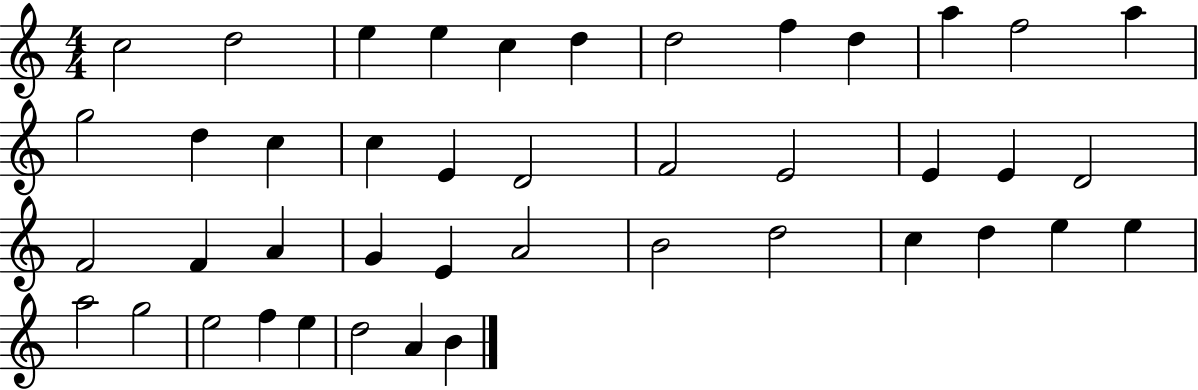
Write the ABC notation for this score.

X:1
T:
M:4/4
L:1/8
K:C
c4 d4 | e2 e2 c2 d2 | d4 f2 d2 | a2 f4 a2 |
g4 d2 c2 | c2 E2 D4 | F4 E4 | E2 E2 D4 |
F4 F2 A2 | G2 E2 A4 | B4 d4 | c2 d2 e2 e2 |
a4 g4 | e4 f2 e2 | d4 A2 B2 |]